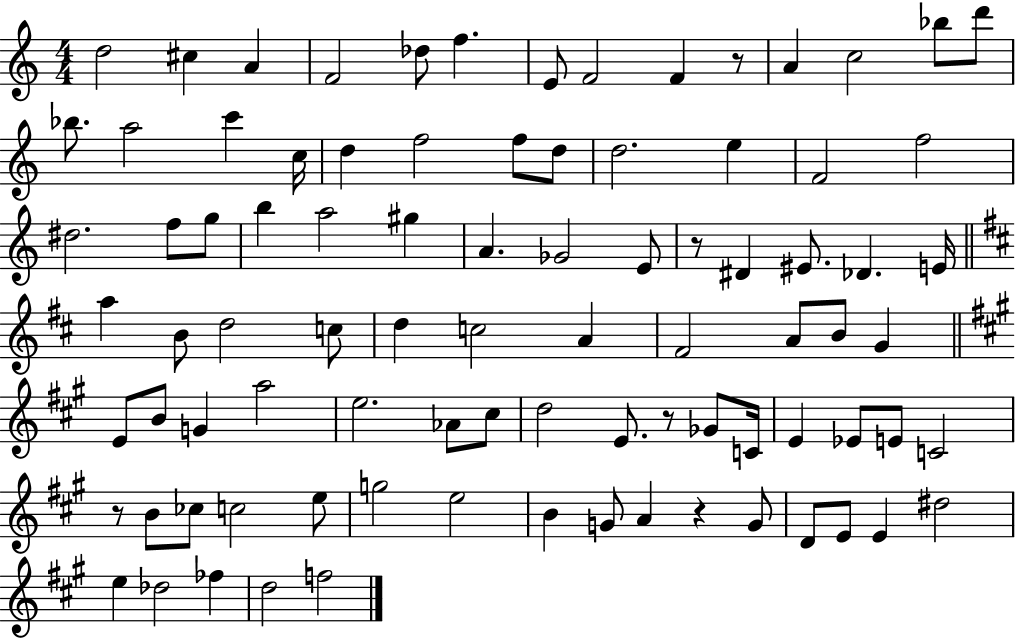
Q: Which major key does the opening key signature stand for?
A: C major